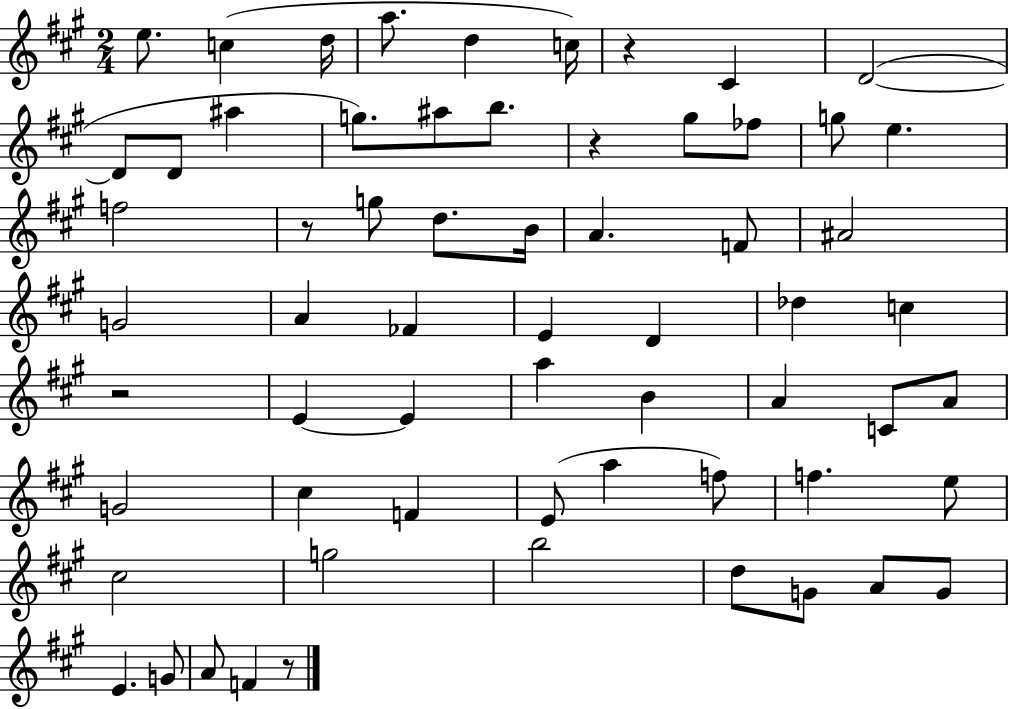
{
  \clef treble
  \numericTimeSignature
  \time 2/4
  \key a \major
  e''8. c''4( d''16 | a''8. d''4 c''16) | r4 cis'4 | d'2~( | \break d'8 d'8 ais''4 | g''8.) ais''8 b''8. | r4 gis''8 fes''8 | g''8 e''4. | \break f''2 | r8 g''8 d''8. b'16 | a'4. f'8 | ais'2 | \break g'2 | a'4 fes'4 | e'4 d'4 | des''4 c''4 | \break r2 | e'4~ e'4 | a''4 b'4 | a'4 c'8 a'8 | \break g'2 | cis''4 f'4 | e'8( a''4 f''8) | f''4. e''8 | \break cis''2 | g''2 | b''2 | d''8 g'8 a'8 g'8 | \break e'4. g'8 | a'8 f'4 r8 | \bar "|."
}